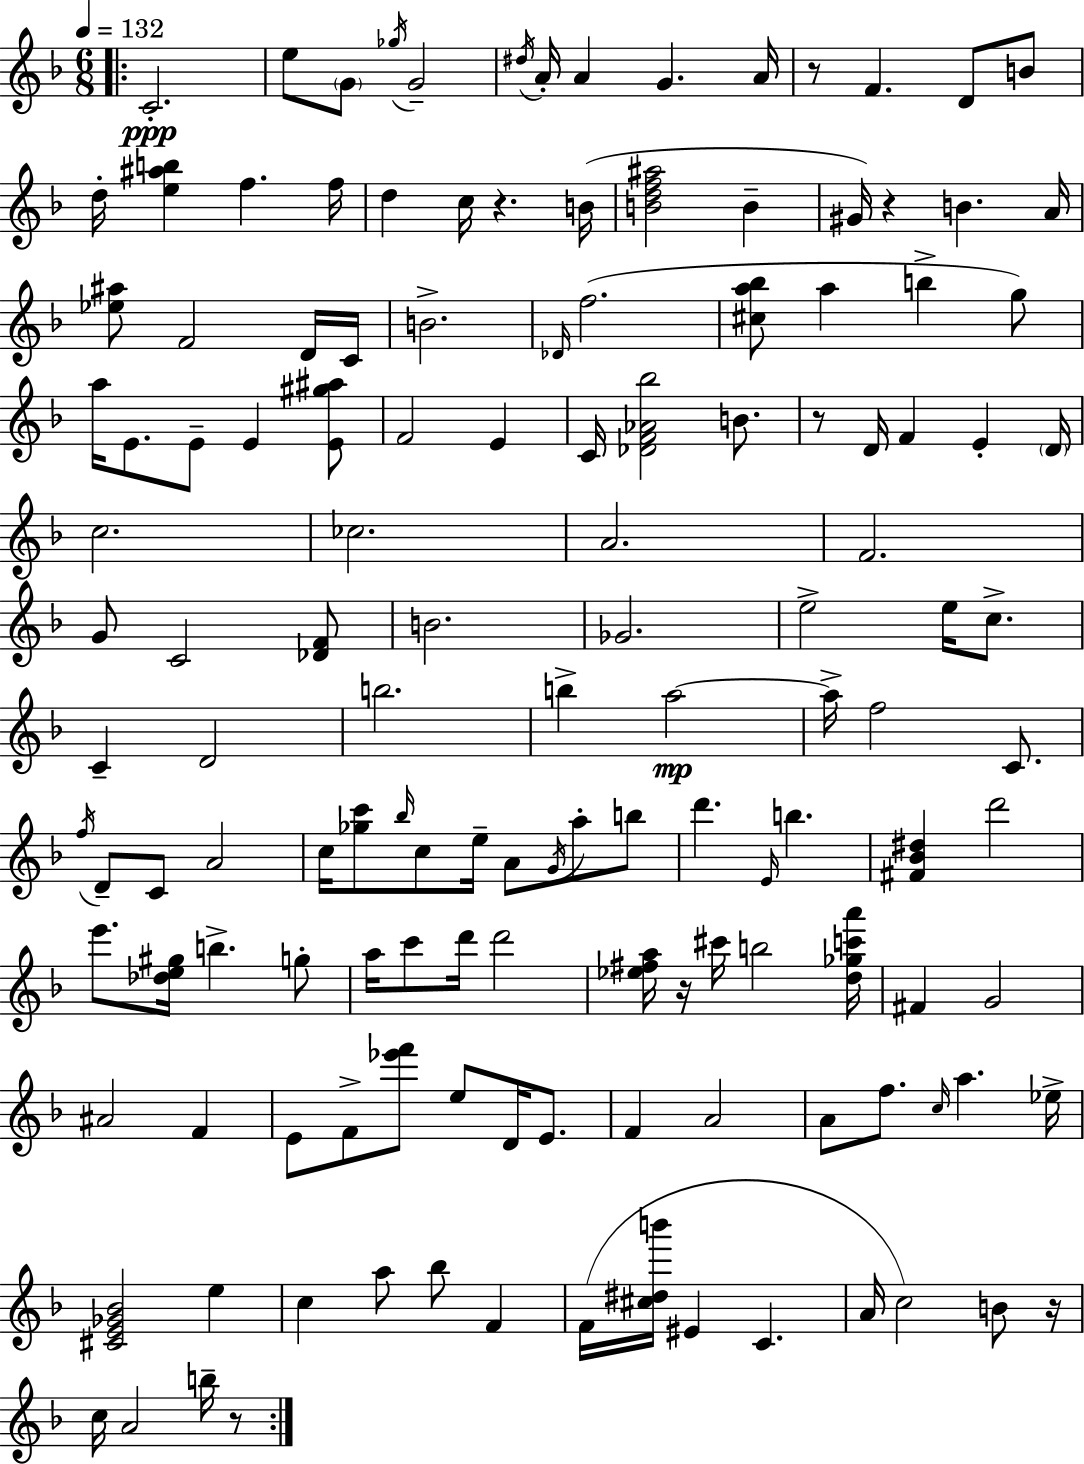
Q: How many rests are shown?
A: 7